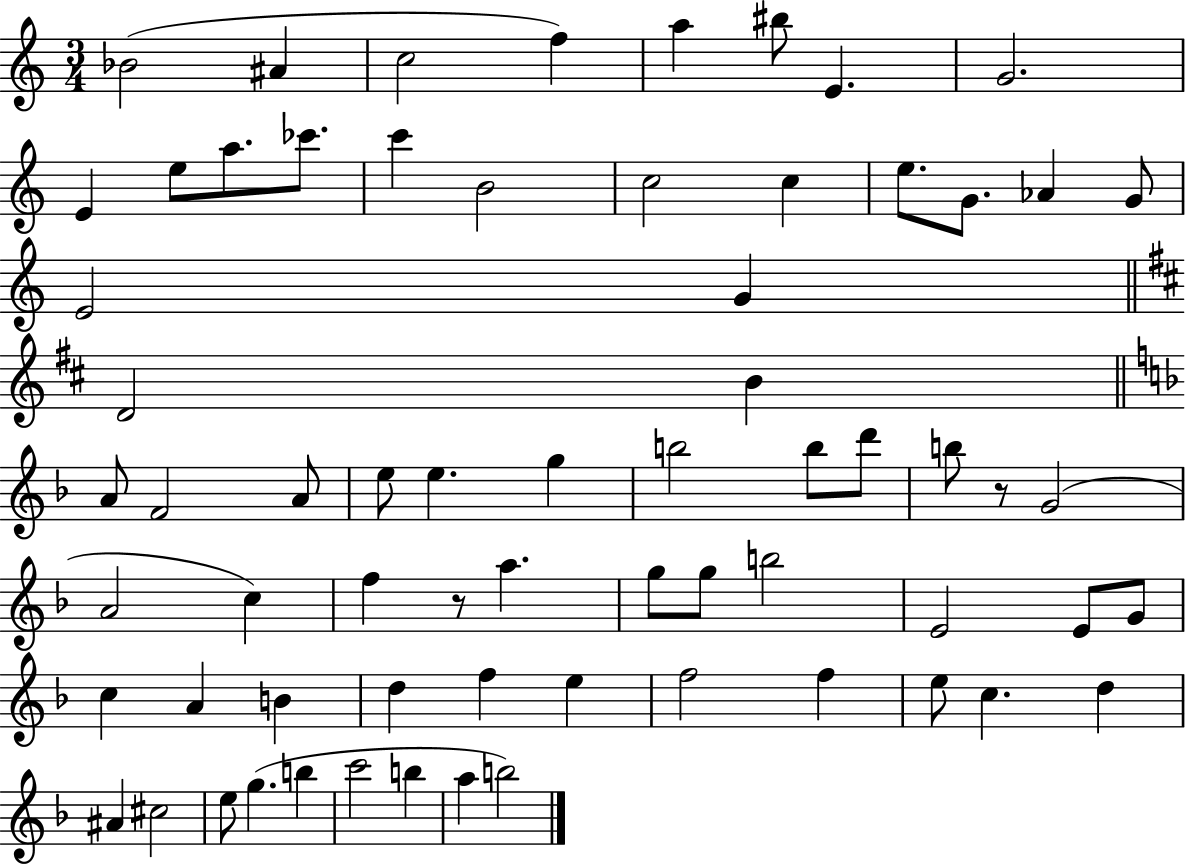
{
  \clef treble
  \numericTimeSignature
  \time 3/4
  \key c \major
  bes'2( ais'4 | c''2 f''4) | a''4 bis''8 e'4. | g'2. | \break e'4 e''8 a''8. ces'''8. | c'''4 b'2 | c''2 c''4 | e''8. g'8. aes'4 g'8 | \break e'2 g'4 | \bar "||" \break \key d \major d'2 b'4 | \bar "||" \break \key f \major a'8 f'2 a'8 | e''8 e''4. g''4 | b''2 b''8 d'''8 | b''8 r8 g'2( | \break a'2 c''4) | f''4 r8 a''4. | g''8 g''8 b''2 | e'2 e'8 g'8 | \break c''4 a'4 b'4 | d''4 f''4 e''4 | f''2 f''4 | e''8 c''4. d''4 | \break ais'4 cis''2 | e''8 g''4.( b''4 | c'''2 b''4 | a''4 b''2) | \break \bar "|."
}